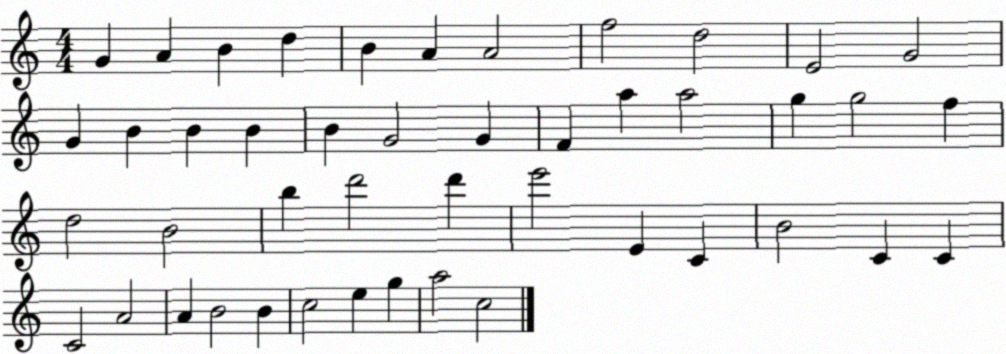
X:1
T:
M:4/4
L:1/8
K:C
G2 A2 B2 d2 | B2 A2 A4 | f4 d4 | E4 G4 |
G2 B2 B2 B2 | B2 G4 G2 | F2 a2 a4 | g2 g4 f2 |
d4 B4 | b2 d'4 d'2 | e'4 E2 C2 | B4 C2 C2 |
C4 A4 | A2 B4 B2 | c4 e2 g2 | a4 c4 |]